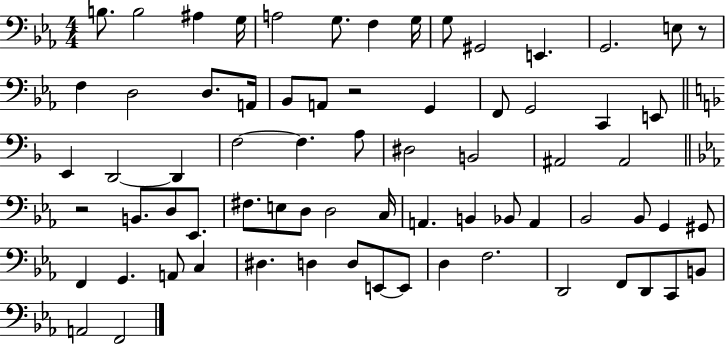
B3/e. B3/h A#3/q G3/s A3/h G3/e. F3/q G3/s G3/e G#2/h E2/q. G2/h. E3/e R/e F3/q D3/h D3/e. A2/s Bb2/e A2/e R/h G2/q F2/e G2/h C2/q E2/e E2/q D2/h D2/q F3/h F3/q. A3/e D#3/h B2/h A#2/h A#2/h R/h B2/e. D3/e Eb2/e. F#3/e. E3/e D3/e D3/h C3/s A2/q. B2/q Bb2/e A2/q Bb2/h Bb2/e G2/q G#2/e F2/q G2/q. A2/e C3/q D#3/q. D3/q D3/e E2/e E2/e D3/q F3/h. D2/h F2/e D2/e C2/e B2/e A2/h F2/h